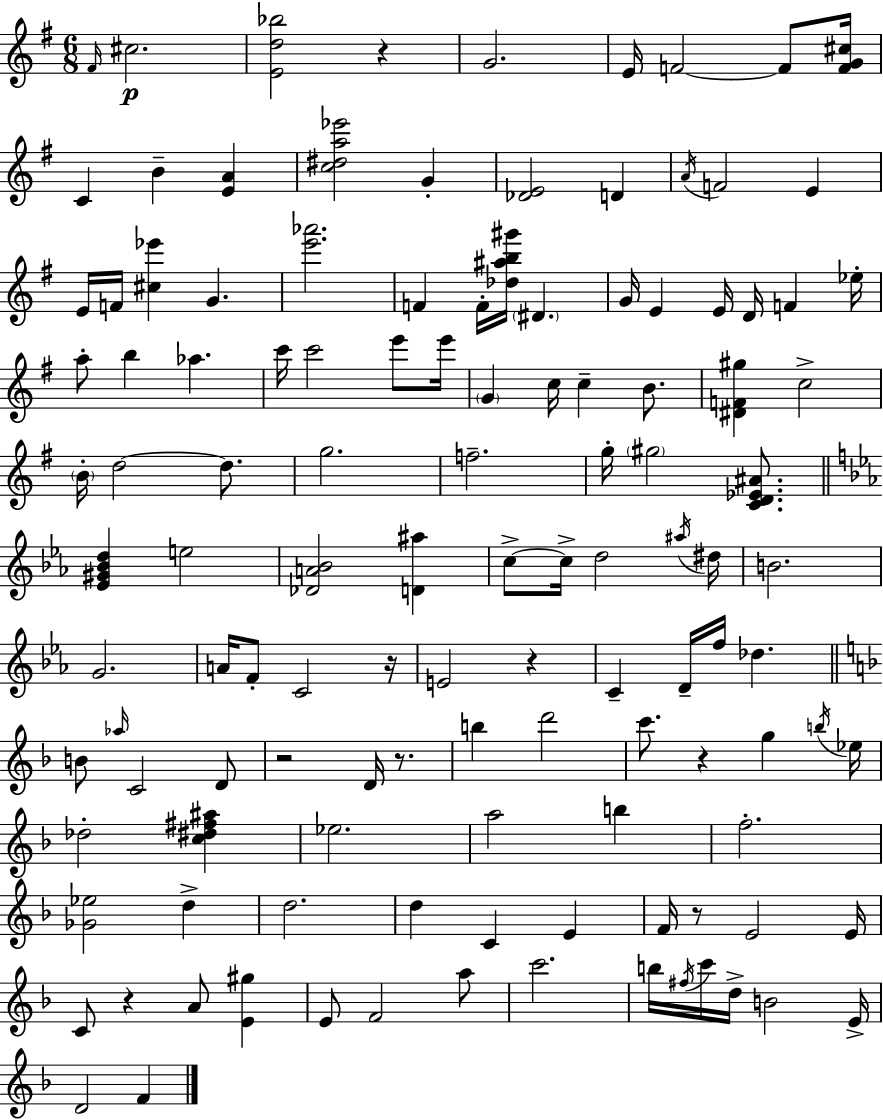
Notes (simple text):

{F#4/s} C#5/h. [E4,D5,Bb5]/h R/q G4/h. E4/s F4/h F4/e [F4,G4,C#5]/s C4/q B4/q [E4,A4]/q [C5,D#5,A5,Eb6]/h G4/q [Db4,E4]/h D4/q {A4/s} F4/h E4/q E4/s F4/s [C#5,Eb6]/q G4/q. [E6,Ab6]/h. F4/q F4/s [Db5,A#5,B5,G#6]/s D#4/q. G4/s E4/q E4/s D4/s F4/q Eb5/s A5/e B5/q Ab5/q. C6/s C6/h E6/e E6/s G4/q C5/s C5/q B4/e. [D#4,F4,G#5]/q C5/h B4/s D5/h D5/e. G5/h. F5/h. G5/s G#5/h [C4,D4,Eb4,A#4]/e. [Eb4,G#4,Bb4,D5]/q E5/h [Db4,A4,Bb4]/h [D4,A#5]/q C5/e C5/s D5/h {A#5/s} D#5/s B4/h. G4/h. A4/s F4/e C4/h R/s E4/h R/q C4/q D4/s F5/s Db5/q. B4/e {Ab5/s} C4/h D4/e R/h D4/s R/e. B5/q D6/h C6/e. R/q G5/q {B5/s} Eb5/s Db5/h [C5,D#5,F#5,A#5]/q Eb5/h. A5/h B5/q F5/h. [Gb4,Eb5]/h D5/q D5/h. D5/q C4/q E4/q F4/s R/e E4/h E4/s C4/e R/q A4/e [E4,G#5]/q E4/e F4/h A5/e C6/h. B5/s {F#5/s} C6/s D5/s B4/h E4/s D4/h F4/q